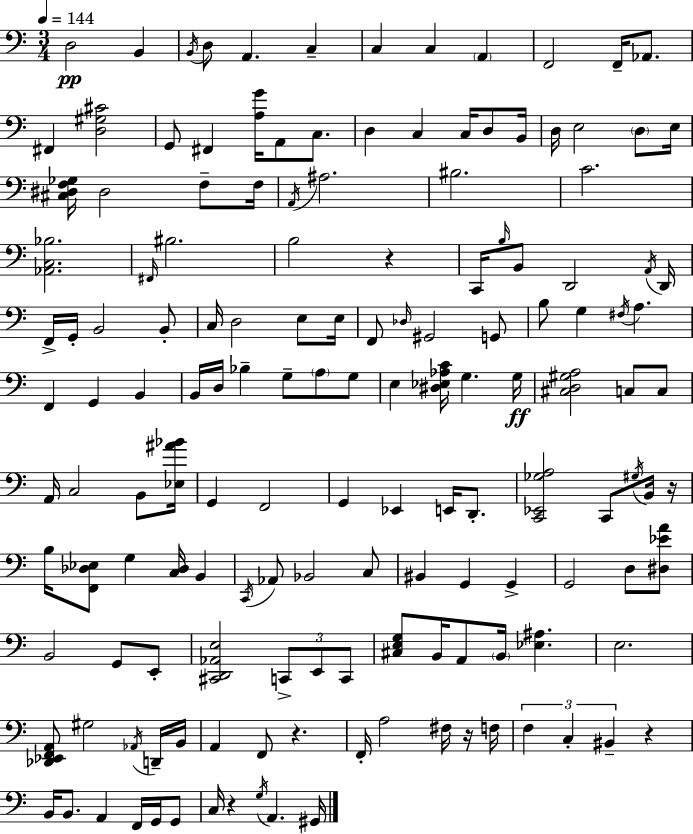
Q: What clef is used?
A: bass